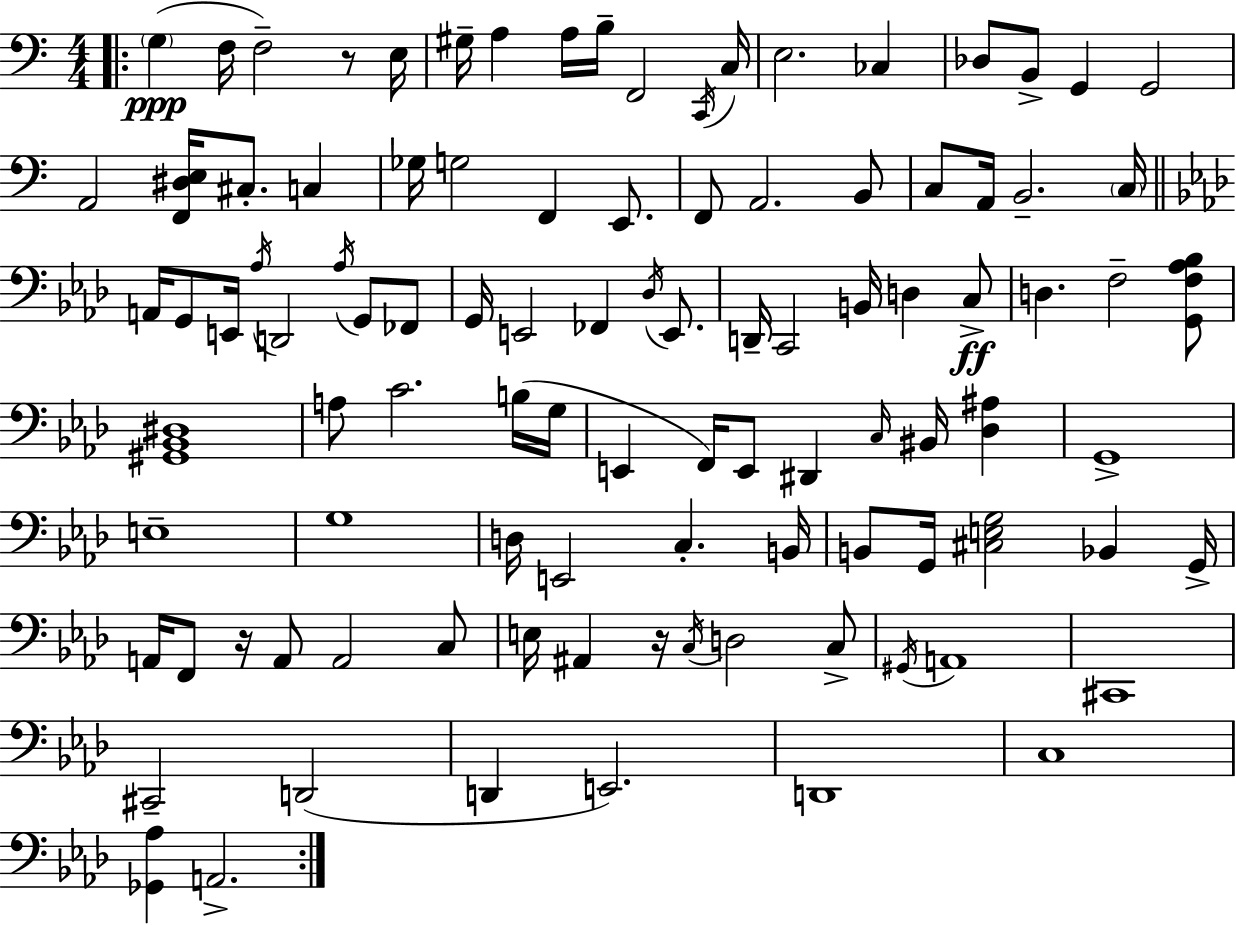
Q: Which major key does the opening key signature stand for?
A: C major